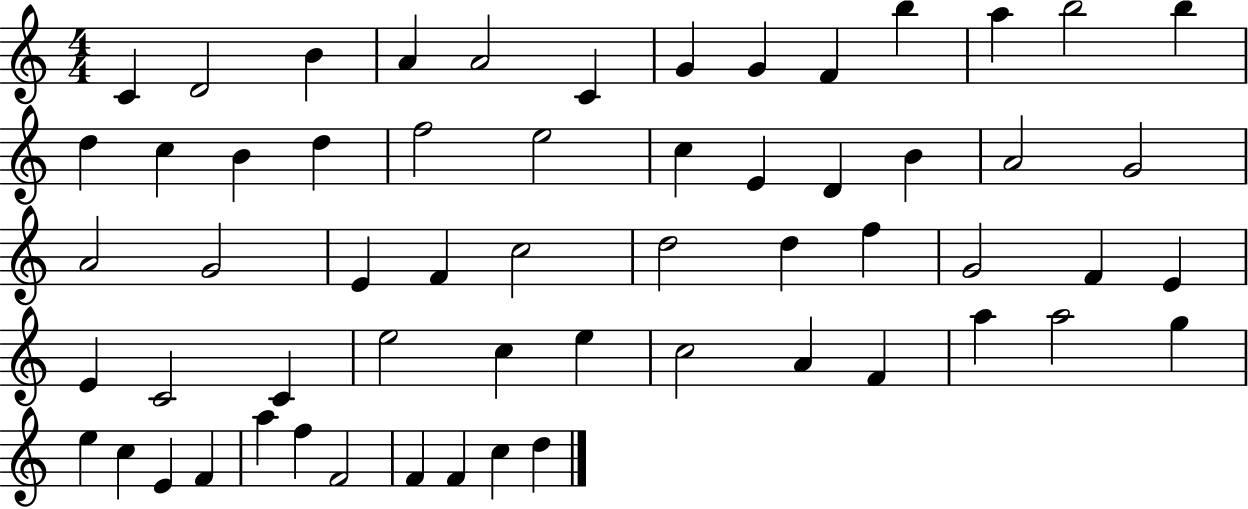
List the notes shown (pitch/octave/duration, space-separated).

C4/q D4/h B4/q A4/q A4/h C4/q G4/q G4/q F4/q B5/q A5/q B5/h B5/q D5/q C5/q B4/q D5/q F5/h E5/h C5/q E4/q D4/q B4/q A4/h G4/h A4/h G4/h E4/q F4/q C5/h D5/h D5/q F5/q G4/h F4/q E4/q E4/q C4/h C4/q E5/h C5/q E5/q C5/h A4/q F4/q A5/q A5/h G5/q E5/q C5/q E4/q F4/q A5/q F5/q F4/h F4/q F4/q C5/q D5/q